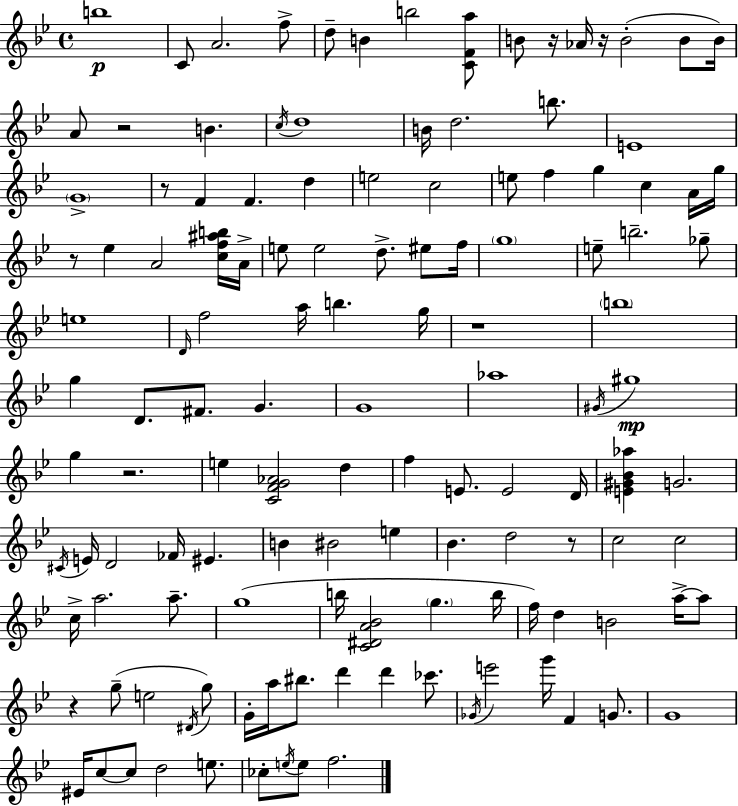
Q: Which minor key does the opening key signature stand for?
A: G minor